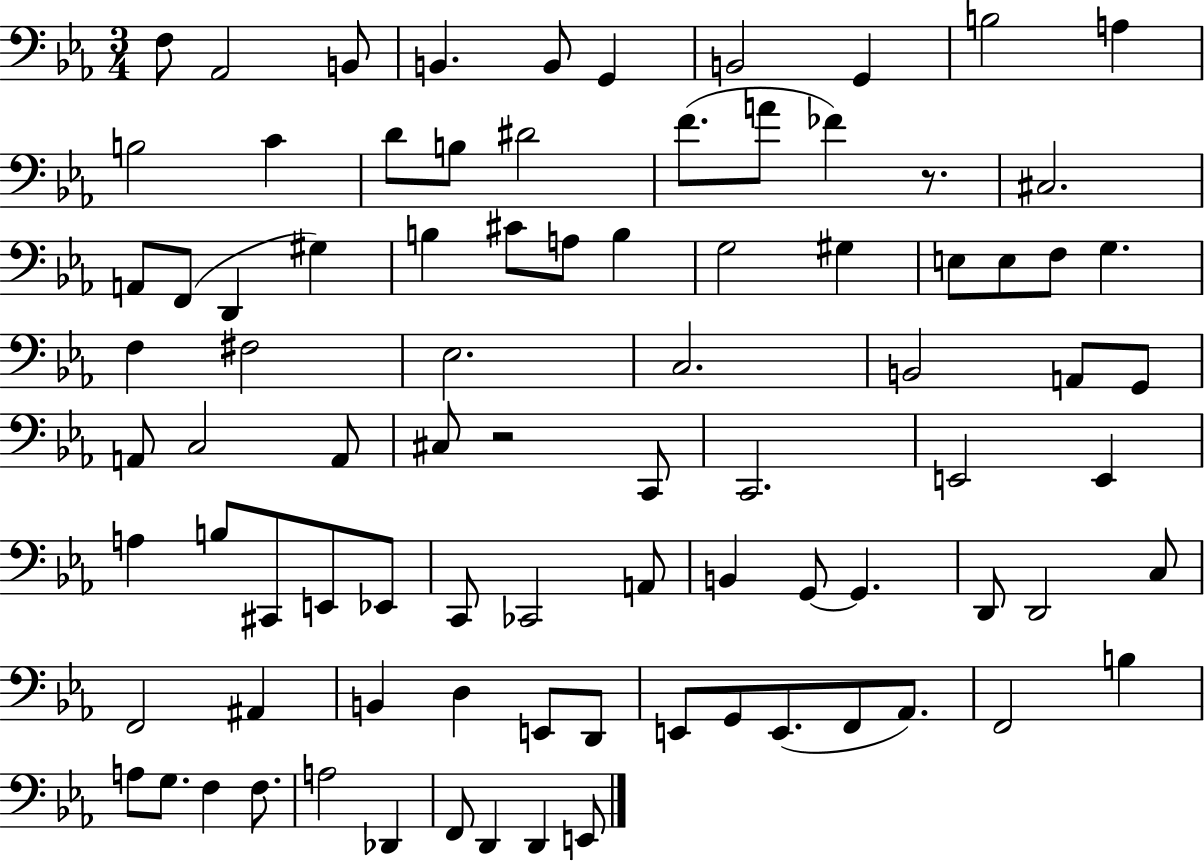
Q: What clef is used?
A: bass